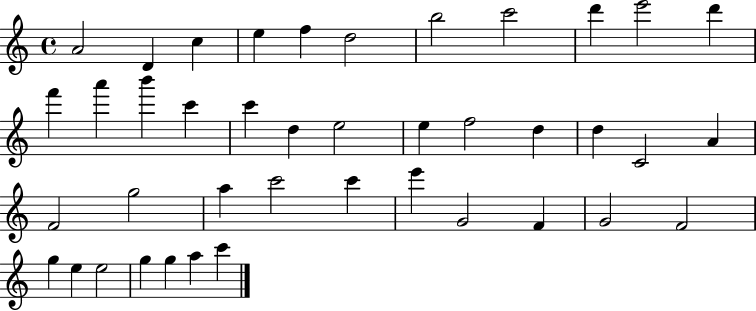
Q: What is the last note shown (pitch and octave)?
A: C6